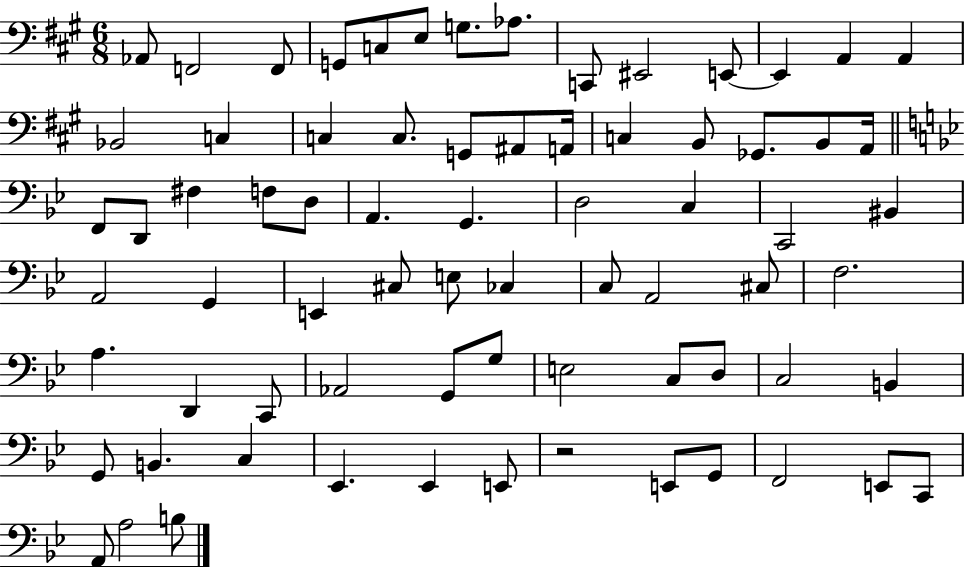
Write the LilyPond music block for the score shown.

{
  \clef bass
  \numericTimeSignature
  \time 6/8
  \key a \major
  aes,8 f,2 f,8 | g,8 c8 e8 g8. aes8. | c,8 eis,2 e,8~ | e,4 a,4 a,4 | \break bes,2 c4 | c4 c8. g,8 ais,8 a,16 | c4 b,8 ges,8. b,8 a,16 | \bar "||" \break \key bes \major f,8 d,8 fis4 f8 d8 | a,4. g,4. | d2 c4 | c,2 bis,4 | \break a,2 g,4 | e,4 cis8 e8 ces4 | c8 a,2 cis8 | f2. | \break a4. d,4 c,8 | aes,2 g,8 g8 | e2 c8 d8 | c2 b,4 | \break g,8 b,4. c4 | ees,4. ees,4 e,8 | r2 e,8 g,8 | f,2 e,8 c,8 | \break a,8 a2 b8 | \bar "|."
}